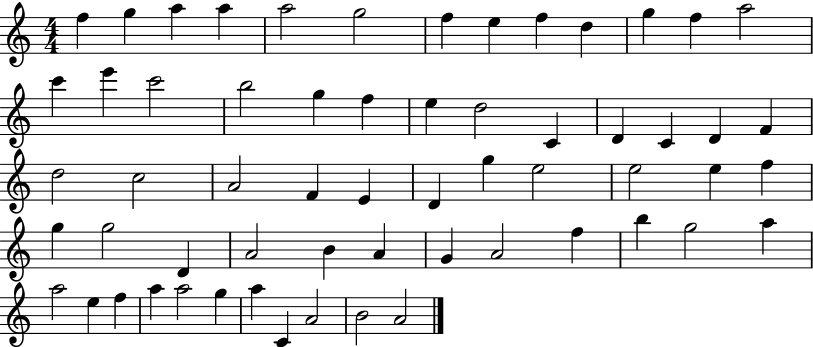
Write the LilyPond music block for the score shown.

{
  \clef treble
  \numericTimeSignature
  \time 4/4
  \key c \major
  f''4 g''4 a''4 a''4 | a''2 g''2 | f''4 e''4 f''4 d''4 | g''4 f''4 a''2 | \break c'''4 e'''4 c'''2 | b''2 g''4 f''4 | e''4 d''2 c'4 | d'4 c'4 d'4 f'4 | \break d''2 c''2 | a'2 f'4 e'4 | d'4 g''4 e''2 | e''2 e''4 f''4 | \break g''4 g''2 d'4 | a'2 b'4 a'4 | g'4 a'2 f''4 | b''4 g''2 a''4 | \break a''2 e''4 f''4 | a''4 a''2 g''4 | a''4 c'4 a'2 | b'2 a'2 | \break \bar "|."
}